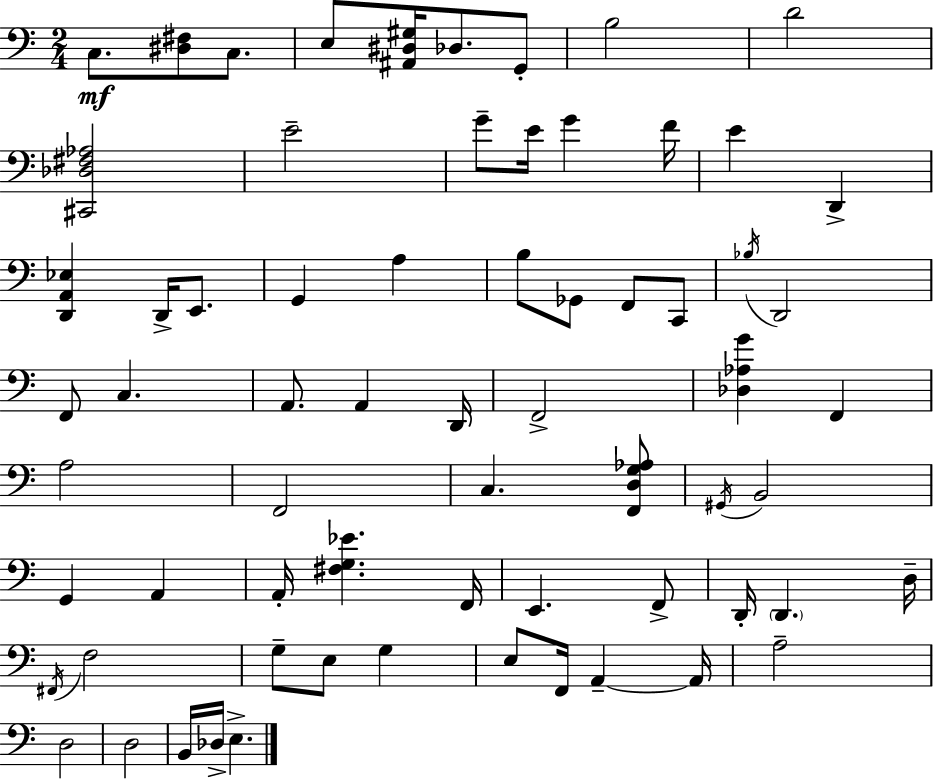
X:1
T:
M:2/4
L:1/8
K:Am clef=bass
!mf!C,3/2 [^D,^F,] C,3/2 | E, [^A,,^D,^G,]/2 _D,3/2 .=G,, | B,4 | D4 |
[^C,,_D,^F,_A,]4 | !tenuto!E4 | !tenuto!G E/2 G2 F/2 | E2 !accent!D,,2 |
[D,,A,,_E,]2 !accent!D,,/2 =E,,3/2 | G,,2 A,2 | B, _G,, F,, C,, | {/_B,/2} D,,4 |
F,, C,3 | A,,3/2 A,,2 D,,/2 | !accent!F,,4 | [_D,_A,G]2 F,,2 |
A,4 | F,,4 | C,3 [F,,D,G,_A,] | {/^G,,/2} B,,4 |
G,,2 A,,2 | .A,,/2 [^F,G,_E]3 =F,,/2 | E,,3 !accent!F,, | .D,,/2 D,,3 !tenuto!D,/2 |
{/^F,,/2} =F,4 | !tenuto!G, E, G,2 | E, F,,/2 !tenuto!A,,2- A,,/2 | !tenuto!A,4 |
D,4 | D,4 | B,,/2 !accent!_D,/2 !accent!E,3 |]